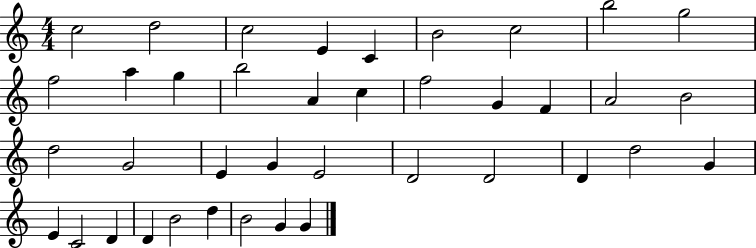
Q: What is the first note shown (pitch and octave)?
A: C5